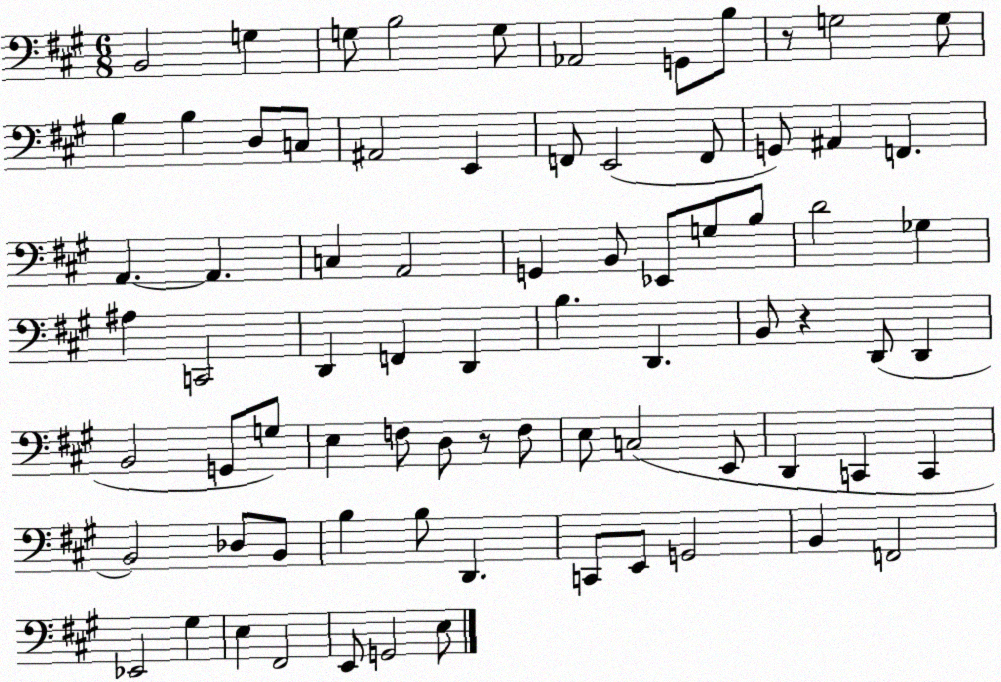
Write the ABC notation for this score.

X:1
T:
M:6/8
L:1/8
K:A clef=bass
B,,4 =G,2 | =G, B,4 =G, | _A,,4 =G,, B, | z =G,4 =G, |
B,2 B,2 D, =C, | ^A,,4 E,,2 | =F,, (E,,4 =F,, | =G,,) ^A,,2 =F,,3 |
A,,3- A,,3 | =C,2 A,,4 | =G,,2 B,, _E,, =G, B, | D4 _G,2 |
^A,2 =C,,4 | D,,2 =F,,2 D,,2 | B,3 D,,3 | B,, z2 (D,, D,,2 |
B,,4 =G,, =G,) | E,2 =F, D, z =F, | E, (=C,4 E,, | D,,2 =C,,2 =C,,2 |
B,,4) _D, B,, | B,2 B, D,,3 | =C,, E,, =G,,4 | B,,2 =F,,4 |
_E,,4 G,2 | E,2 F,,4 | E,, =G,,4 E, |]